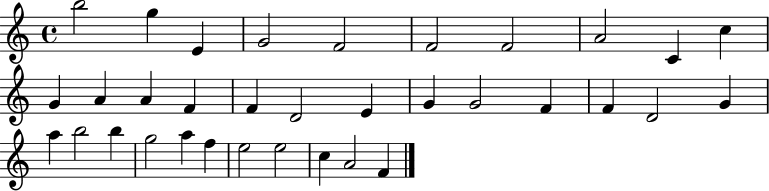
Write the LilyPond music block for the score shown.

{
  \clef treble
  \time 4/4
  \defaultTimeSignature
  \key c \major
  b''2 g''4 e'4 | g'2 f'2 | f'2 f'2 | a'2 c'4 c''4 | \break g'4 a'4 a'4 f'4 | f'4 d'2 e'4 | g'4 g'2 f'4 | f'4 d'2 g'4 | \break a''4 b''2 b''4 | g''2 a''4 f''4 | e''2 e''2 | c''4 a'2 f'4 | \break \bar "|."
}